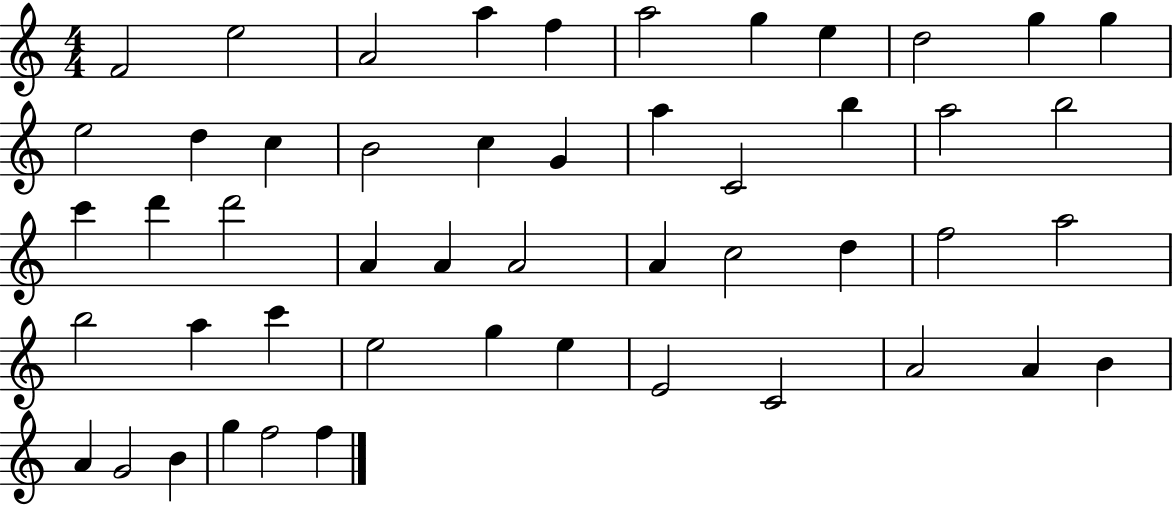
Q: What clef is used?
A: treble